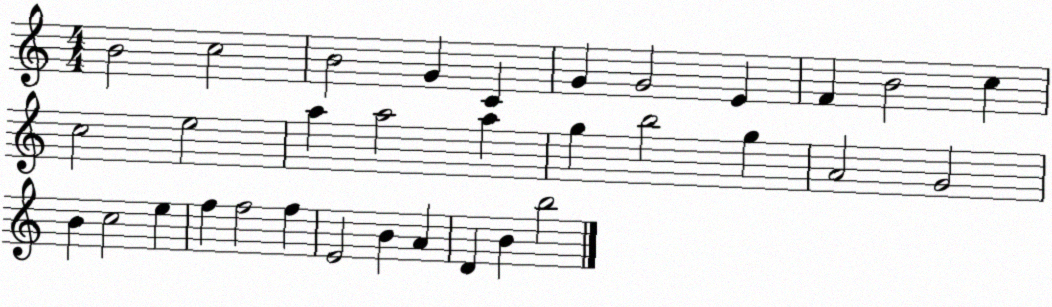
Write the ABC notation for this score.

X:1
T:
M:4/4
L:1/8
K:C
B4 c4 | B4 G2 C2 | G2 G4 E2 | F2 B4 c2 |
c4 e4 | a2 a4 a2 | g2 b4 g2 | A4 G4 |
B2 c4 e2 | f2 f4 f2 | E4 B2 A2 | D2 B2 b4 |]